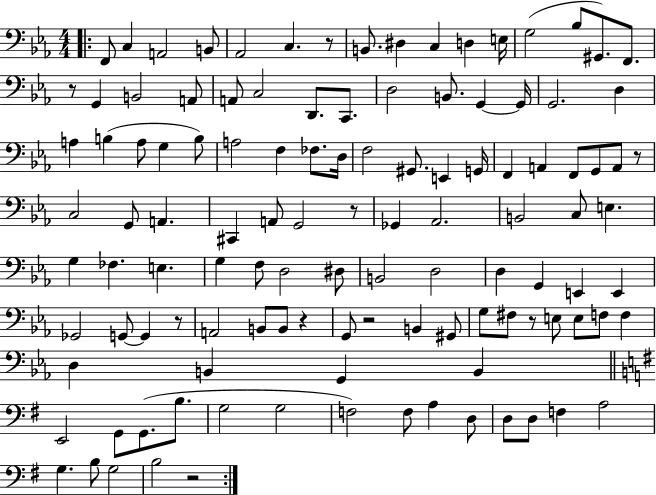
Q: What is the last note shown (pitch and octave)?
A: B3